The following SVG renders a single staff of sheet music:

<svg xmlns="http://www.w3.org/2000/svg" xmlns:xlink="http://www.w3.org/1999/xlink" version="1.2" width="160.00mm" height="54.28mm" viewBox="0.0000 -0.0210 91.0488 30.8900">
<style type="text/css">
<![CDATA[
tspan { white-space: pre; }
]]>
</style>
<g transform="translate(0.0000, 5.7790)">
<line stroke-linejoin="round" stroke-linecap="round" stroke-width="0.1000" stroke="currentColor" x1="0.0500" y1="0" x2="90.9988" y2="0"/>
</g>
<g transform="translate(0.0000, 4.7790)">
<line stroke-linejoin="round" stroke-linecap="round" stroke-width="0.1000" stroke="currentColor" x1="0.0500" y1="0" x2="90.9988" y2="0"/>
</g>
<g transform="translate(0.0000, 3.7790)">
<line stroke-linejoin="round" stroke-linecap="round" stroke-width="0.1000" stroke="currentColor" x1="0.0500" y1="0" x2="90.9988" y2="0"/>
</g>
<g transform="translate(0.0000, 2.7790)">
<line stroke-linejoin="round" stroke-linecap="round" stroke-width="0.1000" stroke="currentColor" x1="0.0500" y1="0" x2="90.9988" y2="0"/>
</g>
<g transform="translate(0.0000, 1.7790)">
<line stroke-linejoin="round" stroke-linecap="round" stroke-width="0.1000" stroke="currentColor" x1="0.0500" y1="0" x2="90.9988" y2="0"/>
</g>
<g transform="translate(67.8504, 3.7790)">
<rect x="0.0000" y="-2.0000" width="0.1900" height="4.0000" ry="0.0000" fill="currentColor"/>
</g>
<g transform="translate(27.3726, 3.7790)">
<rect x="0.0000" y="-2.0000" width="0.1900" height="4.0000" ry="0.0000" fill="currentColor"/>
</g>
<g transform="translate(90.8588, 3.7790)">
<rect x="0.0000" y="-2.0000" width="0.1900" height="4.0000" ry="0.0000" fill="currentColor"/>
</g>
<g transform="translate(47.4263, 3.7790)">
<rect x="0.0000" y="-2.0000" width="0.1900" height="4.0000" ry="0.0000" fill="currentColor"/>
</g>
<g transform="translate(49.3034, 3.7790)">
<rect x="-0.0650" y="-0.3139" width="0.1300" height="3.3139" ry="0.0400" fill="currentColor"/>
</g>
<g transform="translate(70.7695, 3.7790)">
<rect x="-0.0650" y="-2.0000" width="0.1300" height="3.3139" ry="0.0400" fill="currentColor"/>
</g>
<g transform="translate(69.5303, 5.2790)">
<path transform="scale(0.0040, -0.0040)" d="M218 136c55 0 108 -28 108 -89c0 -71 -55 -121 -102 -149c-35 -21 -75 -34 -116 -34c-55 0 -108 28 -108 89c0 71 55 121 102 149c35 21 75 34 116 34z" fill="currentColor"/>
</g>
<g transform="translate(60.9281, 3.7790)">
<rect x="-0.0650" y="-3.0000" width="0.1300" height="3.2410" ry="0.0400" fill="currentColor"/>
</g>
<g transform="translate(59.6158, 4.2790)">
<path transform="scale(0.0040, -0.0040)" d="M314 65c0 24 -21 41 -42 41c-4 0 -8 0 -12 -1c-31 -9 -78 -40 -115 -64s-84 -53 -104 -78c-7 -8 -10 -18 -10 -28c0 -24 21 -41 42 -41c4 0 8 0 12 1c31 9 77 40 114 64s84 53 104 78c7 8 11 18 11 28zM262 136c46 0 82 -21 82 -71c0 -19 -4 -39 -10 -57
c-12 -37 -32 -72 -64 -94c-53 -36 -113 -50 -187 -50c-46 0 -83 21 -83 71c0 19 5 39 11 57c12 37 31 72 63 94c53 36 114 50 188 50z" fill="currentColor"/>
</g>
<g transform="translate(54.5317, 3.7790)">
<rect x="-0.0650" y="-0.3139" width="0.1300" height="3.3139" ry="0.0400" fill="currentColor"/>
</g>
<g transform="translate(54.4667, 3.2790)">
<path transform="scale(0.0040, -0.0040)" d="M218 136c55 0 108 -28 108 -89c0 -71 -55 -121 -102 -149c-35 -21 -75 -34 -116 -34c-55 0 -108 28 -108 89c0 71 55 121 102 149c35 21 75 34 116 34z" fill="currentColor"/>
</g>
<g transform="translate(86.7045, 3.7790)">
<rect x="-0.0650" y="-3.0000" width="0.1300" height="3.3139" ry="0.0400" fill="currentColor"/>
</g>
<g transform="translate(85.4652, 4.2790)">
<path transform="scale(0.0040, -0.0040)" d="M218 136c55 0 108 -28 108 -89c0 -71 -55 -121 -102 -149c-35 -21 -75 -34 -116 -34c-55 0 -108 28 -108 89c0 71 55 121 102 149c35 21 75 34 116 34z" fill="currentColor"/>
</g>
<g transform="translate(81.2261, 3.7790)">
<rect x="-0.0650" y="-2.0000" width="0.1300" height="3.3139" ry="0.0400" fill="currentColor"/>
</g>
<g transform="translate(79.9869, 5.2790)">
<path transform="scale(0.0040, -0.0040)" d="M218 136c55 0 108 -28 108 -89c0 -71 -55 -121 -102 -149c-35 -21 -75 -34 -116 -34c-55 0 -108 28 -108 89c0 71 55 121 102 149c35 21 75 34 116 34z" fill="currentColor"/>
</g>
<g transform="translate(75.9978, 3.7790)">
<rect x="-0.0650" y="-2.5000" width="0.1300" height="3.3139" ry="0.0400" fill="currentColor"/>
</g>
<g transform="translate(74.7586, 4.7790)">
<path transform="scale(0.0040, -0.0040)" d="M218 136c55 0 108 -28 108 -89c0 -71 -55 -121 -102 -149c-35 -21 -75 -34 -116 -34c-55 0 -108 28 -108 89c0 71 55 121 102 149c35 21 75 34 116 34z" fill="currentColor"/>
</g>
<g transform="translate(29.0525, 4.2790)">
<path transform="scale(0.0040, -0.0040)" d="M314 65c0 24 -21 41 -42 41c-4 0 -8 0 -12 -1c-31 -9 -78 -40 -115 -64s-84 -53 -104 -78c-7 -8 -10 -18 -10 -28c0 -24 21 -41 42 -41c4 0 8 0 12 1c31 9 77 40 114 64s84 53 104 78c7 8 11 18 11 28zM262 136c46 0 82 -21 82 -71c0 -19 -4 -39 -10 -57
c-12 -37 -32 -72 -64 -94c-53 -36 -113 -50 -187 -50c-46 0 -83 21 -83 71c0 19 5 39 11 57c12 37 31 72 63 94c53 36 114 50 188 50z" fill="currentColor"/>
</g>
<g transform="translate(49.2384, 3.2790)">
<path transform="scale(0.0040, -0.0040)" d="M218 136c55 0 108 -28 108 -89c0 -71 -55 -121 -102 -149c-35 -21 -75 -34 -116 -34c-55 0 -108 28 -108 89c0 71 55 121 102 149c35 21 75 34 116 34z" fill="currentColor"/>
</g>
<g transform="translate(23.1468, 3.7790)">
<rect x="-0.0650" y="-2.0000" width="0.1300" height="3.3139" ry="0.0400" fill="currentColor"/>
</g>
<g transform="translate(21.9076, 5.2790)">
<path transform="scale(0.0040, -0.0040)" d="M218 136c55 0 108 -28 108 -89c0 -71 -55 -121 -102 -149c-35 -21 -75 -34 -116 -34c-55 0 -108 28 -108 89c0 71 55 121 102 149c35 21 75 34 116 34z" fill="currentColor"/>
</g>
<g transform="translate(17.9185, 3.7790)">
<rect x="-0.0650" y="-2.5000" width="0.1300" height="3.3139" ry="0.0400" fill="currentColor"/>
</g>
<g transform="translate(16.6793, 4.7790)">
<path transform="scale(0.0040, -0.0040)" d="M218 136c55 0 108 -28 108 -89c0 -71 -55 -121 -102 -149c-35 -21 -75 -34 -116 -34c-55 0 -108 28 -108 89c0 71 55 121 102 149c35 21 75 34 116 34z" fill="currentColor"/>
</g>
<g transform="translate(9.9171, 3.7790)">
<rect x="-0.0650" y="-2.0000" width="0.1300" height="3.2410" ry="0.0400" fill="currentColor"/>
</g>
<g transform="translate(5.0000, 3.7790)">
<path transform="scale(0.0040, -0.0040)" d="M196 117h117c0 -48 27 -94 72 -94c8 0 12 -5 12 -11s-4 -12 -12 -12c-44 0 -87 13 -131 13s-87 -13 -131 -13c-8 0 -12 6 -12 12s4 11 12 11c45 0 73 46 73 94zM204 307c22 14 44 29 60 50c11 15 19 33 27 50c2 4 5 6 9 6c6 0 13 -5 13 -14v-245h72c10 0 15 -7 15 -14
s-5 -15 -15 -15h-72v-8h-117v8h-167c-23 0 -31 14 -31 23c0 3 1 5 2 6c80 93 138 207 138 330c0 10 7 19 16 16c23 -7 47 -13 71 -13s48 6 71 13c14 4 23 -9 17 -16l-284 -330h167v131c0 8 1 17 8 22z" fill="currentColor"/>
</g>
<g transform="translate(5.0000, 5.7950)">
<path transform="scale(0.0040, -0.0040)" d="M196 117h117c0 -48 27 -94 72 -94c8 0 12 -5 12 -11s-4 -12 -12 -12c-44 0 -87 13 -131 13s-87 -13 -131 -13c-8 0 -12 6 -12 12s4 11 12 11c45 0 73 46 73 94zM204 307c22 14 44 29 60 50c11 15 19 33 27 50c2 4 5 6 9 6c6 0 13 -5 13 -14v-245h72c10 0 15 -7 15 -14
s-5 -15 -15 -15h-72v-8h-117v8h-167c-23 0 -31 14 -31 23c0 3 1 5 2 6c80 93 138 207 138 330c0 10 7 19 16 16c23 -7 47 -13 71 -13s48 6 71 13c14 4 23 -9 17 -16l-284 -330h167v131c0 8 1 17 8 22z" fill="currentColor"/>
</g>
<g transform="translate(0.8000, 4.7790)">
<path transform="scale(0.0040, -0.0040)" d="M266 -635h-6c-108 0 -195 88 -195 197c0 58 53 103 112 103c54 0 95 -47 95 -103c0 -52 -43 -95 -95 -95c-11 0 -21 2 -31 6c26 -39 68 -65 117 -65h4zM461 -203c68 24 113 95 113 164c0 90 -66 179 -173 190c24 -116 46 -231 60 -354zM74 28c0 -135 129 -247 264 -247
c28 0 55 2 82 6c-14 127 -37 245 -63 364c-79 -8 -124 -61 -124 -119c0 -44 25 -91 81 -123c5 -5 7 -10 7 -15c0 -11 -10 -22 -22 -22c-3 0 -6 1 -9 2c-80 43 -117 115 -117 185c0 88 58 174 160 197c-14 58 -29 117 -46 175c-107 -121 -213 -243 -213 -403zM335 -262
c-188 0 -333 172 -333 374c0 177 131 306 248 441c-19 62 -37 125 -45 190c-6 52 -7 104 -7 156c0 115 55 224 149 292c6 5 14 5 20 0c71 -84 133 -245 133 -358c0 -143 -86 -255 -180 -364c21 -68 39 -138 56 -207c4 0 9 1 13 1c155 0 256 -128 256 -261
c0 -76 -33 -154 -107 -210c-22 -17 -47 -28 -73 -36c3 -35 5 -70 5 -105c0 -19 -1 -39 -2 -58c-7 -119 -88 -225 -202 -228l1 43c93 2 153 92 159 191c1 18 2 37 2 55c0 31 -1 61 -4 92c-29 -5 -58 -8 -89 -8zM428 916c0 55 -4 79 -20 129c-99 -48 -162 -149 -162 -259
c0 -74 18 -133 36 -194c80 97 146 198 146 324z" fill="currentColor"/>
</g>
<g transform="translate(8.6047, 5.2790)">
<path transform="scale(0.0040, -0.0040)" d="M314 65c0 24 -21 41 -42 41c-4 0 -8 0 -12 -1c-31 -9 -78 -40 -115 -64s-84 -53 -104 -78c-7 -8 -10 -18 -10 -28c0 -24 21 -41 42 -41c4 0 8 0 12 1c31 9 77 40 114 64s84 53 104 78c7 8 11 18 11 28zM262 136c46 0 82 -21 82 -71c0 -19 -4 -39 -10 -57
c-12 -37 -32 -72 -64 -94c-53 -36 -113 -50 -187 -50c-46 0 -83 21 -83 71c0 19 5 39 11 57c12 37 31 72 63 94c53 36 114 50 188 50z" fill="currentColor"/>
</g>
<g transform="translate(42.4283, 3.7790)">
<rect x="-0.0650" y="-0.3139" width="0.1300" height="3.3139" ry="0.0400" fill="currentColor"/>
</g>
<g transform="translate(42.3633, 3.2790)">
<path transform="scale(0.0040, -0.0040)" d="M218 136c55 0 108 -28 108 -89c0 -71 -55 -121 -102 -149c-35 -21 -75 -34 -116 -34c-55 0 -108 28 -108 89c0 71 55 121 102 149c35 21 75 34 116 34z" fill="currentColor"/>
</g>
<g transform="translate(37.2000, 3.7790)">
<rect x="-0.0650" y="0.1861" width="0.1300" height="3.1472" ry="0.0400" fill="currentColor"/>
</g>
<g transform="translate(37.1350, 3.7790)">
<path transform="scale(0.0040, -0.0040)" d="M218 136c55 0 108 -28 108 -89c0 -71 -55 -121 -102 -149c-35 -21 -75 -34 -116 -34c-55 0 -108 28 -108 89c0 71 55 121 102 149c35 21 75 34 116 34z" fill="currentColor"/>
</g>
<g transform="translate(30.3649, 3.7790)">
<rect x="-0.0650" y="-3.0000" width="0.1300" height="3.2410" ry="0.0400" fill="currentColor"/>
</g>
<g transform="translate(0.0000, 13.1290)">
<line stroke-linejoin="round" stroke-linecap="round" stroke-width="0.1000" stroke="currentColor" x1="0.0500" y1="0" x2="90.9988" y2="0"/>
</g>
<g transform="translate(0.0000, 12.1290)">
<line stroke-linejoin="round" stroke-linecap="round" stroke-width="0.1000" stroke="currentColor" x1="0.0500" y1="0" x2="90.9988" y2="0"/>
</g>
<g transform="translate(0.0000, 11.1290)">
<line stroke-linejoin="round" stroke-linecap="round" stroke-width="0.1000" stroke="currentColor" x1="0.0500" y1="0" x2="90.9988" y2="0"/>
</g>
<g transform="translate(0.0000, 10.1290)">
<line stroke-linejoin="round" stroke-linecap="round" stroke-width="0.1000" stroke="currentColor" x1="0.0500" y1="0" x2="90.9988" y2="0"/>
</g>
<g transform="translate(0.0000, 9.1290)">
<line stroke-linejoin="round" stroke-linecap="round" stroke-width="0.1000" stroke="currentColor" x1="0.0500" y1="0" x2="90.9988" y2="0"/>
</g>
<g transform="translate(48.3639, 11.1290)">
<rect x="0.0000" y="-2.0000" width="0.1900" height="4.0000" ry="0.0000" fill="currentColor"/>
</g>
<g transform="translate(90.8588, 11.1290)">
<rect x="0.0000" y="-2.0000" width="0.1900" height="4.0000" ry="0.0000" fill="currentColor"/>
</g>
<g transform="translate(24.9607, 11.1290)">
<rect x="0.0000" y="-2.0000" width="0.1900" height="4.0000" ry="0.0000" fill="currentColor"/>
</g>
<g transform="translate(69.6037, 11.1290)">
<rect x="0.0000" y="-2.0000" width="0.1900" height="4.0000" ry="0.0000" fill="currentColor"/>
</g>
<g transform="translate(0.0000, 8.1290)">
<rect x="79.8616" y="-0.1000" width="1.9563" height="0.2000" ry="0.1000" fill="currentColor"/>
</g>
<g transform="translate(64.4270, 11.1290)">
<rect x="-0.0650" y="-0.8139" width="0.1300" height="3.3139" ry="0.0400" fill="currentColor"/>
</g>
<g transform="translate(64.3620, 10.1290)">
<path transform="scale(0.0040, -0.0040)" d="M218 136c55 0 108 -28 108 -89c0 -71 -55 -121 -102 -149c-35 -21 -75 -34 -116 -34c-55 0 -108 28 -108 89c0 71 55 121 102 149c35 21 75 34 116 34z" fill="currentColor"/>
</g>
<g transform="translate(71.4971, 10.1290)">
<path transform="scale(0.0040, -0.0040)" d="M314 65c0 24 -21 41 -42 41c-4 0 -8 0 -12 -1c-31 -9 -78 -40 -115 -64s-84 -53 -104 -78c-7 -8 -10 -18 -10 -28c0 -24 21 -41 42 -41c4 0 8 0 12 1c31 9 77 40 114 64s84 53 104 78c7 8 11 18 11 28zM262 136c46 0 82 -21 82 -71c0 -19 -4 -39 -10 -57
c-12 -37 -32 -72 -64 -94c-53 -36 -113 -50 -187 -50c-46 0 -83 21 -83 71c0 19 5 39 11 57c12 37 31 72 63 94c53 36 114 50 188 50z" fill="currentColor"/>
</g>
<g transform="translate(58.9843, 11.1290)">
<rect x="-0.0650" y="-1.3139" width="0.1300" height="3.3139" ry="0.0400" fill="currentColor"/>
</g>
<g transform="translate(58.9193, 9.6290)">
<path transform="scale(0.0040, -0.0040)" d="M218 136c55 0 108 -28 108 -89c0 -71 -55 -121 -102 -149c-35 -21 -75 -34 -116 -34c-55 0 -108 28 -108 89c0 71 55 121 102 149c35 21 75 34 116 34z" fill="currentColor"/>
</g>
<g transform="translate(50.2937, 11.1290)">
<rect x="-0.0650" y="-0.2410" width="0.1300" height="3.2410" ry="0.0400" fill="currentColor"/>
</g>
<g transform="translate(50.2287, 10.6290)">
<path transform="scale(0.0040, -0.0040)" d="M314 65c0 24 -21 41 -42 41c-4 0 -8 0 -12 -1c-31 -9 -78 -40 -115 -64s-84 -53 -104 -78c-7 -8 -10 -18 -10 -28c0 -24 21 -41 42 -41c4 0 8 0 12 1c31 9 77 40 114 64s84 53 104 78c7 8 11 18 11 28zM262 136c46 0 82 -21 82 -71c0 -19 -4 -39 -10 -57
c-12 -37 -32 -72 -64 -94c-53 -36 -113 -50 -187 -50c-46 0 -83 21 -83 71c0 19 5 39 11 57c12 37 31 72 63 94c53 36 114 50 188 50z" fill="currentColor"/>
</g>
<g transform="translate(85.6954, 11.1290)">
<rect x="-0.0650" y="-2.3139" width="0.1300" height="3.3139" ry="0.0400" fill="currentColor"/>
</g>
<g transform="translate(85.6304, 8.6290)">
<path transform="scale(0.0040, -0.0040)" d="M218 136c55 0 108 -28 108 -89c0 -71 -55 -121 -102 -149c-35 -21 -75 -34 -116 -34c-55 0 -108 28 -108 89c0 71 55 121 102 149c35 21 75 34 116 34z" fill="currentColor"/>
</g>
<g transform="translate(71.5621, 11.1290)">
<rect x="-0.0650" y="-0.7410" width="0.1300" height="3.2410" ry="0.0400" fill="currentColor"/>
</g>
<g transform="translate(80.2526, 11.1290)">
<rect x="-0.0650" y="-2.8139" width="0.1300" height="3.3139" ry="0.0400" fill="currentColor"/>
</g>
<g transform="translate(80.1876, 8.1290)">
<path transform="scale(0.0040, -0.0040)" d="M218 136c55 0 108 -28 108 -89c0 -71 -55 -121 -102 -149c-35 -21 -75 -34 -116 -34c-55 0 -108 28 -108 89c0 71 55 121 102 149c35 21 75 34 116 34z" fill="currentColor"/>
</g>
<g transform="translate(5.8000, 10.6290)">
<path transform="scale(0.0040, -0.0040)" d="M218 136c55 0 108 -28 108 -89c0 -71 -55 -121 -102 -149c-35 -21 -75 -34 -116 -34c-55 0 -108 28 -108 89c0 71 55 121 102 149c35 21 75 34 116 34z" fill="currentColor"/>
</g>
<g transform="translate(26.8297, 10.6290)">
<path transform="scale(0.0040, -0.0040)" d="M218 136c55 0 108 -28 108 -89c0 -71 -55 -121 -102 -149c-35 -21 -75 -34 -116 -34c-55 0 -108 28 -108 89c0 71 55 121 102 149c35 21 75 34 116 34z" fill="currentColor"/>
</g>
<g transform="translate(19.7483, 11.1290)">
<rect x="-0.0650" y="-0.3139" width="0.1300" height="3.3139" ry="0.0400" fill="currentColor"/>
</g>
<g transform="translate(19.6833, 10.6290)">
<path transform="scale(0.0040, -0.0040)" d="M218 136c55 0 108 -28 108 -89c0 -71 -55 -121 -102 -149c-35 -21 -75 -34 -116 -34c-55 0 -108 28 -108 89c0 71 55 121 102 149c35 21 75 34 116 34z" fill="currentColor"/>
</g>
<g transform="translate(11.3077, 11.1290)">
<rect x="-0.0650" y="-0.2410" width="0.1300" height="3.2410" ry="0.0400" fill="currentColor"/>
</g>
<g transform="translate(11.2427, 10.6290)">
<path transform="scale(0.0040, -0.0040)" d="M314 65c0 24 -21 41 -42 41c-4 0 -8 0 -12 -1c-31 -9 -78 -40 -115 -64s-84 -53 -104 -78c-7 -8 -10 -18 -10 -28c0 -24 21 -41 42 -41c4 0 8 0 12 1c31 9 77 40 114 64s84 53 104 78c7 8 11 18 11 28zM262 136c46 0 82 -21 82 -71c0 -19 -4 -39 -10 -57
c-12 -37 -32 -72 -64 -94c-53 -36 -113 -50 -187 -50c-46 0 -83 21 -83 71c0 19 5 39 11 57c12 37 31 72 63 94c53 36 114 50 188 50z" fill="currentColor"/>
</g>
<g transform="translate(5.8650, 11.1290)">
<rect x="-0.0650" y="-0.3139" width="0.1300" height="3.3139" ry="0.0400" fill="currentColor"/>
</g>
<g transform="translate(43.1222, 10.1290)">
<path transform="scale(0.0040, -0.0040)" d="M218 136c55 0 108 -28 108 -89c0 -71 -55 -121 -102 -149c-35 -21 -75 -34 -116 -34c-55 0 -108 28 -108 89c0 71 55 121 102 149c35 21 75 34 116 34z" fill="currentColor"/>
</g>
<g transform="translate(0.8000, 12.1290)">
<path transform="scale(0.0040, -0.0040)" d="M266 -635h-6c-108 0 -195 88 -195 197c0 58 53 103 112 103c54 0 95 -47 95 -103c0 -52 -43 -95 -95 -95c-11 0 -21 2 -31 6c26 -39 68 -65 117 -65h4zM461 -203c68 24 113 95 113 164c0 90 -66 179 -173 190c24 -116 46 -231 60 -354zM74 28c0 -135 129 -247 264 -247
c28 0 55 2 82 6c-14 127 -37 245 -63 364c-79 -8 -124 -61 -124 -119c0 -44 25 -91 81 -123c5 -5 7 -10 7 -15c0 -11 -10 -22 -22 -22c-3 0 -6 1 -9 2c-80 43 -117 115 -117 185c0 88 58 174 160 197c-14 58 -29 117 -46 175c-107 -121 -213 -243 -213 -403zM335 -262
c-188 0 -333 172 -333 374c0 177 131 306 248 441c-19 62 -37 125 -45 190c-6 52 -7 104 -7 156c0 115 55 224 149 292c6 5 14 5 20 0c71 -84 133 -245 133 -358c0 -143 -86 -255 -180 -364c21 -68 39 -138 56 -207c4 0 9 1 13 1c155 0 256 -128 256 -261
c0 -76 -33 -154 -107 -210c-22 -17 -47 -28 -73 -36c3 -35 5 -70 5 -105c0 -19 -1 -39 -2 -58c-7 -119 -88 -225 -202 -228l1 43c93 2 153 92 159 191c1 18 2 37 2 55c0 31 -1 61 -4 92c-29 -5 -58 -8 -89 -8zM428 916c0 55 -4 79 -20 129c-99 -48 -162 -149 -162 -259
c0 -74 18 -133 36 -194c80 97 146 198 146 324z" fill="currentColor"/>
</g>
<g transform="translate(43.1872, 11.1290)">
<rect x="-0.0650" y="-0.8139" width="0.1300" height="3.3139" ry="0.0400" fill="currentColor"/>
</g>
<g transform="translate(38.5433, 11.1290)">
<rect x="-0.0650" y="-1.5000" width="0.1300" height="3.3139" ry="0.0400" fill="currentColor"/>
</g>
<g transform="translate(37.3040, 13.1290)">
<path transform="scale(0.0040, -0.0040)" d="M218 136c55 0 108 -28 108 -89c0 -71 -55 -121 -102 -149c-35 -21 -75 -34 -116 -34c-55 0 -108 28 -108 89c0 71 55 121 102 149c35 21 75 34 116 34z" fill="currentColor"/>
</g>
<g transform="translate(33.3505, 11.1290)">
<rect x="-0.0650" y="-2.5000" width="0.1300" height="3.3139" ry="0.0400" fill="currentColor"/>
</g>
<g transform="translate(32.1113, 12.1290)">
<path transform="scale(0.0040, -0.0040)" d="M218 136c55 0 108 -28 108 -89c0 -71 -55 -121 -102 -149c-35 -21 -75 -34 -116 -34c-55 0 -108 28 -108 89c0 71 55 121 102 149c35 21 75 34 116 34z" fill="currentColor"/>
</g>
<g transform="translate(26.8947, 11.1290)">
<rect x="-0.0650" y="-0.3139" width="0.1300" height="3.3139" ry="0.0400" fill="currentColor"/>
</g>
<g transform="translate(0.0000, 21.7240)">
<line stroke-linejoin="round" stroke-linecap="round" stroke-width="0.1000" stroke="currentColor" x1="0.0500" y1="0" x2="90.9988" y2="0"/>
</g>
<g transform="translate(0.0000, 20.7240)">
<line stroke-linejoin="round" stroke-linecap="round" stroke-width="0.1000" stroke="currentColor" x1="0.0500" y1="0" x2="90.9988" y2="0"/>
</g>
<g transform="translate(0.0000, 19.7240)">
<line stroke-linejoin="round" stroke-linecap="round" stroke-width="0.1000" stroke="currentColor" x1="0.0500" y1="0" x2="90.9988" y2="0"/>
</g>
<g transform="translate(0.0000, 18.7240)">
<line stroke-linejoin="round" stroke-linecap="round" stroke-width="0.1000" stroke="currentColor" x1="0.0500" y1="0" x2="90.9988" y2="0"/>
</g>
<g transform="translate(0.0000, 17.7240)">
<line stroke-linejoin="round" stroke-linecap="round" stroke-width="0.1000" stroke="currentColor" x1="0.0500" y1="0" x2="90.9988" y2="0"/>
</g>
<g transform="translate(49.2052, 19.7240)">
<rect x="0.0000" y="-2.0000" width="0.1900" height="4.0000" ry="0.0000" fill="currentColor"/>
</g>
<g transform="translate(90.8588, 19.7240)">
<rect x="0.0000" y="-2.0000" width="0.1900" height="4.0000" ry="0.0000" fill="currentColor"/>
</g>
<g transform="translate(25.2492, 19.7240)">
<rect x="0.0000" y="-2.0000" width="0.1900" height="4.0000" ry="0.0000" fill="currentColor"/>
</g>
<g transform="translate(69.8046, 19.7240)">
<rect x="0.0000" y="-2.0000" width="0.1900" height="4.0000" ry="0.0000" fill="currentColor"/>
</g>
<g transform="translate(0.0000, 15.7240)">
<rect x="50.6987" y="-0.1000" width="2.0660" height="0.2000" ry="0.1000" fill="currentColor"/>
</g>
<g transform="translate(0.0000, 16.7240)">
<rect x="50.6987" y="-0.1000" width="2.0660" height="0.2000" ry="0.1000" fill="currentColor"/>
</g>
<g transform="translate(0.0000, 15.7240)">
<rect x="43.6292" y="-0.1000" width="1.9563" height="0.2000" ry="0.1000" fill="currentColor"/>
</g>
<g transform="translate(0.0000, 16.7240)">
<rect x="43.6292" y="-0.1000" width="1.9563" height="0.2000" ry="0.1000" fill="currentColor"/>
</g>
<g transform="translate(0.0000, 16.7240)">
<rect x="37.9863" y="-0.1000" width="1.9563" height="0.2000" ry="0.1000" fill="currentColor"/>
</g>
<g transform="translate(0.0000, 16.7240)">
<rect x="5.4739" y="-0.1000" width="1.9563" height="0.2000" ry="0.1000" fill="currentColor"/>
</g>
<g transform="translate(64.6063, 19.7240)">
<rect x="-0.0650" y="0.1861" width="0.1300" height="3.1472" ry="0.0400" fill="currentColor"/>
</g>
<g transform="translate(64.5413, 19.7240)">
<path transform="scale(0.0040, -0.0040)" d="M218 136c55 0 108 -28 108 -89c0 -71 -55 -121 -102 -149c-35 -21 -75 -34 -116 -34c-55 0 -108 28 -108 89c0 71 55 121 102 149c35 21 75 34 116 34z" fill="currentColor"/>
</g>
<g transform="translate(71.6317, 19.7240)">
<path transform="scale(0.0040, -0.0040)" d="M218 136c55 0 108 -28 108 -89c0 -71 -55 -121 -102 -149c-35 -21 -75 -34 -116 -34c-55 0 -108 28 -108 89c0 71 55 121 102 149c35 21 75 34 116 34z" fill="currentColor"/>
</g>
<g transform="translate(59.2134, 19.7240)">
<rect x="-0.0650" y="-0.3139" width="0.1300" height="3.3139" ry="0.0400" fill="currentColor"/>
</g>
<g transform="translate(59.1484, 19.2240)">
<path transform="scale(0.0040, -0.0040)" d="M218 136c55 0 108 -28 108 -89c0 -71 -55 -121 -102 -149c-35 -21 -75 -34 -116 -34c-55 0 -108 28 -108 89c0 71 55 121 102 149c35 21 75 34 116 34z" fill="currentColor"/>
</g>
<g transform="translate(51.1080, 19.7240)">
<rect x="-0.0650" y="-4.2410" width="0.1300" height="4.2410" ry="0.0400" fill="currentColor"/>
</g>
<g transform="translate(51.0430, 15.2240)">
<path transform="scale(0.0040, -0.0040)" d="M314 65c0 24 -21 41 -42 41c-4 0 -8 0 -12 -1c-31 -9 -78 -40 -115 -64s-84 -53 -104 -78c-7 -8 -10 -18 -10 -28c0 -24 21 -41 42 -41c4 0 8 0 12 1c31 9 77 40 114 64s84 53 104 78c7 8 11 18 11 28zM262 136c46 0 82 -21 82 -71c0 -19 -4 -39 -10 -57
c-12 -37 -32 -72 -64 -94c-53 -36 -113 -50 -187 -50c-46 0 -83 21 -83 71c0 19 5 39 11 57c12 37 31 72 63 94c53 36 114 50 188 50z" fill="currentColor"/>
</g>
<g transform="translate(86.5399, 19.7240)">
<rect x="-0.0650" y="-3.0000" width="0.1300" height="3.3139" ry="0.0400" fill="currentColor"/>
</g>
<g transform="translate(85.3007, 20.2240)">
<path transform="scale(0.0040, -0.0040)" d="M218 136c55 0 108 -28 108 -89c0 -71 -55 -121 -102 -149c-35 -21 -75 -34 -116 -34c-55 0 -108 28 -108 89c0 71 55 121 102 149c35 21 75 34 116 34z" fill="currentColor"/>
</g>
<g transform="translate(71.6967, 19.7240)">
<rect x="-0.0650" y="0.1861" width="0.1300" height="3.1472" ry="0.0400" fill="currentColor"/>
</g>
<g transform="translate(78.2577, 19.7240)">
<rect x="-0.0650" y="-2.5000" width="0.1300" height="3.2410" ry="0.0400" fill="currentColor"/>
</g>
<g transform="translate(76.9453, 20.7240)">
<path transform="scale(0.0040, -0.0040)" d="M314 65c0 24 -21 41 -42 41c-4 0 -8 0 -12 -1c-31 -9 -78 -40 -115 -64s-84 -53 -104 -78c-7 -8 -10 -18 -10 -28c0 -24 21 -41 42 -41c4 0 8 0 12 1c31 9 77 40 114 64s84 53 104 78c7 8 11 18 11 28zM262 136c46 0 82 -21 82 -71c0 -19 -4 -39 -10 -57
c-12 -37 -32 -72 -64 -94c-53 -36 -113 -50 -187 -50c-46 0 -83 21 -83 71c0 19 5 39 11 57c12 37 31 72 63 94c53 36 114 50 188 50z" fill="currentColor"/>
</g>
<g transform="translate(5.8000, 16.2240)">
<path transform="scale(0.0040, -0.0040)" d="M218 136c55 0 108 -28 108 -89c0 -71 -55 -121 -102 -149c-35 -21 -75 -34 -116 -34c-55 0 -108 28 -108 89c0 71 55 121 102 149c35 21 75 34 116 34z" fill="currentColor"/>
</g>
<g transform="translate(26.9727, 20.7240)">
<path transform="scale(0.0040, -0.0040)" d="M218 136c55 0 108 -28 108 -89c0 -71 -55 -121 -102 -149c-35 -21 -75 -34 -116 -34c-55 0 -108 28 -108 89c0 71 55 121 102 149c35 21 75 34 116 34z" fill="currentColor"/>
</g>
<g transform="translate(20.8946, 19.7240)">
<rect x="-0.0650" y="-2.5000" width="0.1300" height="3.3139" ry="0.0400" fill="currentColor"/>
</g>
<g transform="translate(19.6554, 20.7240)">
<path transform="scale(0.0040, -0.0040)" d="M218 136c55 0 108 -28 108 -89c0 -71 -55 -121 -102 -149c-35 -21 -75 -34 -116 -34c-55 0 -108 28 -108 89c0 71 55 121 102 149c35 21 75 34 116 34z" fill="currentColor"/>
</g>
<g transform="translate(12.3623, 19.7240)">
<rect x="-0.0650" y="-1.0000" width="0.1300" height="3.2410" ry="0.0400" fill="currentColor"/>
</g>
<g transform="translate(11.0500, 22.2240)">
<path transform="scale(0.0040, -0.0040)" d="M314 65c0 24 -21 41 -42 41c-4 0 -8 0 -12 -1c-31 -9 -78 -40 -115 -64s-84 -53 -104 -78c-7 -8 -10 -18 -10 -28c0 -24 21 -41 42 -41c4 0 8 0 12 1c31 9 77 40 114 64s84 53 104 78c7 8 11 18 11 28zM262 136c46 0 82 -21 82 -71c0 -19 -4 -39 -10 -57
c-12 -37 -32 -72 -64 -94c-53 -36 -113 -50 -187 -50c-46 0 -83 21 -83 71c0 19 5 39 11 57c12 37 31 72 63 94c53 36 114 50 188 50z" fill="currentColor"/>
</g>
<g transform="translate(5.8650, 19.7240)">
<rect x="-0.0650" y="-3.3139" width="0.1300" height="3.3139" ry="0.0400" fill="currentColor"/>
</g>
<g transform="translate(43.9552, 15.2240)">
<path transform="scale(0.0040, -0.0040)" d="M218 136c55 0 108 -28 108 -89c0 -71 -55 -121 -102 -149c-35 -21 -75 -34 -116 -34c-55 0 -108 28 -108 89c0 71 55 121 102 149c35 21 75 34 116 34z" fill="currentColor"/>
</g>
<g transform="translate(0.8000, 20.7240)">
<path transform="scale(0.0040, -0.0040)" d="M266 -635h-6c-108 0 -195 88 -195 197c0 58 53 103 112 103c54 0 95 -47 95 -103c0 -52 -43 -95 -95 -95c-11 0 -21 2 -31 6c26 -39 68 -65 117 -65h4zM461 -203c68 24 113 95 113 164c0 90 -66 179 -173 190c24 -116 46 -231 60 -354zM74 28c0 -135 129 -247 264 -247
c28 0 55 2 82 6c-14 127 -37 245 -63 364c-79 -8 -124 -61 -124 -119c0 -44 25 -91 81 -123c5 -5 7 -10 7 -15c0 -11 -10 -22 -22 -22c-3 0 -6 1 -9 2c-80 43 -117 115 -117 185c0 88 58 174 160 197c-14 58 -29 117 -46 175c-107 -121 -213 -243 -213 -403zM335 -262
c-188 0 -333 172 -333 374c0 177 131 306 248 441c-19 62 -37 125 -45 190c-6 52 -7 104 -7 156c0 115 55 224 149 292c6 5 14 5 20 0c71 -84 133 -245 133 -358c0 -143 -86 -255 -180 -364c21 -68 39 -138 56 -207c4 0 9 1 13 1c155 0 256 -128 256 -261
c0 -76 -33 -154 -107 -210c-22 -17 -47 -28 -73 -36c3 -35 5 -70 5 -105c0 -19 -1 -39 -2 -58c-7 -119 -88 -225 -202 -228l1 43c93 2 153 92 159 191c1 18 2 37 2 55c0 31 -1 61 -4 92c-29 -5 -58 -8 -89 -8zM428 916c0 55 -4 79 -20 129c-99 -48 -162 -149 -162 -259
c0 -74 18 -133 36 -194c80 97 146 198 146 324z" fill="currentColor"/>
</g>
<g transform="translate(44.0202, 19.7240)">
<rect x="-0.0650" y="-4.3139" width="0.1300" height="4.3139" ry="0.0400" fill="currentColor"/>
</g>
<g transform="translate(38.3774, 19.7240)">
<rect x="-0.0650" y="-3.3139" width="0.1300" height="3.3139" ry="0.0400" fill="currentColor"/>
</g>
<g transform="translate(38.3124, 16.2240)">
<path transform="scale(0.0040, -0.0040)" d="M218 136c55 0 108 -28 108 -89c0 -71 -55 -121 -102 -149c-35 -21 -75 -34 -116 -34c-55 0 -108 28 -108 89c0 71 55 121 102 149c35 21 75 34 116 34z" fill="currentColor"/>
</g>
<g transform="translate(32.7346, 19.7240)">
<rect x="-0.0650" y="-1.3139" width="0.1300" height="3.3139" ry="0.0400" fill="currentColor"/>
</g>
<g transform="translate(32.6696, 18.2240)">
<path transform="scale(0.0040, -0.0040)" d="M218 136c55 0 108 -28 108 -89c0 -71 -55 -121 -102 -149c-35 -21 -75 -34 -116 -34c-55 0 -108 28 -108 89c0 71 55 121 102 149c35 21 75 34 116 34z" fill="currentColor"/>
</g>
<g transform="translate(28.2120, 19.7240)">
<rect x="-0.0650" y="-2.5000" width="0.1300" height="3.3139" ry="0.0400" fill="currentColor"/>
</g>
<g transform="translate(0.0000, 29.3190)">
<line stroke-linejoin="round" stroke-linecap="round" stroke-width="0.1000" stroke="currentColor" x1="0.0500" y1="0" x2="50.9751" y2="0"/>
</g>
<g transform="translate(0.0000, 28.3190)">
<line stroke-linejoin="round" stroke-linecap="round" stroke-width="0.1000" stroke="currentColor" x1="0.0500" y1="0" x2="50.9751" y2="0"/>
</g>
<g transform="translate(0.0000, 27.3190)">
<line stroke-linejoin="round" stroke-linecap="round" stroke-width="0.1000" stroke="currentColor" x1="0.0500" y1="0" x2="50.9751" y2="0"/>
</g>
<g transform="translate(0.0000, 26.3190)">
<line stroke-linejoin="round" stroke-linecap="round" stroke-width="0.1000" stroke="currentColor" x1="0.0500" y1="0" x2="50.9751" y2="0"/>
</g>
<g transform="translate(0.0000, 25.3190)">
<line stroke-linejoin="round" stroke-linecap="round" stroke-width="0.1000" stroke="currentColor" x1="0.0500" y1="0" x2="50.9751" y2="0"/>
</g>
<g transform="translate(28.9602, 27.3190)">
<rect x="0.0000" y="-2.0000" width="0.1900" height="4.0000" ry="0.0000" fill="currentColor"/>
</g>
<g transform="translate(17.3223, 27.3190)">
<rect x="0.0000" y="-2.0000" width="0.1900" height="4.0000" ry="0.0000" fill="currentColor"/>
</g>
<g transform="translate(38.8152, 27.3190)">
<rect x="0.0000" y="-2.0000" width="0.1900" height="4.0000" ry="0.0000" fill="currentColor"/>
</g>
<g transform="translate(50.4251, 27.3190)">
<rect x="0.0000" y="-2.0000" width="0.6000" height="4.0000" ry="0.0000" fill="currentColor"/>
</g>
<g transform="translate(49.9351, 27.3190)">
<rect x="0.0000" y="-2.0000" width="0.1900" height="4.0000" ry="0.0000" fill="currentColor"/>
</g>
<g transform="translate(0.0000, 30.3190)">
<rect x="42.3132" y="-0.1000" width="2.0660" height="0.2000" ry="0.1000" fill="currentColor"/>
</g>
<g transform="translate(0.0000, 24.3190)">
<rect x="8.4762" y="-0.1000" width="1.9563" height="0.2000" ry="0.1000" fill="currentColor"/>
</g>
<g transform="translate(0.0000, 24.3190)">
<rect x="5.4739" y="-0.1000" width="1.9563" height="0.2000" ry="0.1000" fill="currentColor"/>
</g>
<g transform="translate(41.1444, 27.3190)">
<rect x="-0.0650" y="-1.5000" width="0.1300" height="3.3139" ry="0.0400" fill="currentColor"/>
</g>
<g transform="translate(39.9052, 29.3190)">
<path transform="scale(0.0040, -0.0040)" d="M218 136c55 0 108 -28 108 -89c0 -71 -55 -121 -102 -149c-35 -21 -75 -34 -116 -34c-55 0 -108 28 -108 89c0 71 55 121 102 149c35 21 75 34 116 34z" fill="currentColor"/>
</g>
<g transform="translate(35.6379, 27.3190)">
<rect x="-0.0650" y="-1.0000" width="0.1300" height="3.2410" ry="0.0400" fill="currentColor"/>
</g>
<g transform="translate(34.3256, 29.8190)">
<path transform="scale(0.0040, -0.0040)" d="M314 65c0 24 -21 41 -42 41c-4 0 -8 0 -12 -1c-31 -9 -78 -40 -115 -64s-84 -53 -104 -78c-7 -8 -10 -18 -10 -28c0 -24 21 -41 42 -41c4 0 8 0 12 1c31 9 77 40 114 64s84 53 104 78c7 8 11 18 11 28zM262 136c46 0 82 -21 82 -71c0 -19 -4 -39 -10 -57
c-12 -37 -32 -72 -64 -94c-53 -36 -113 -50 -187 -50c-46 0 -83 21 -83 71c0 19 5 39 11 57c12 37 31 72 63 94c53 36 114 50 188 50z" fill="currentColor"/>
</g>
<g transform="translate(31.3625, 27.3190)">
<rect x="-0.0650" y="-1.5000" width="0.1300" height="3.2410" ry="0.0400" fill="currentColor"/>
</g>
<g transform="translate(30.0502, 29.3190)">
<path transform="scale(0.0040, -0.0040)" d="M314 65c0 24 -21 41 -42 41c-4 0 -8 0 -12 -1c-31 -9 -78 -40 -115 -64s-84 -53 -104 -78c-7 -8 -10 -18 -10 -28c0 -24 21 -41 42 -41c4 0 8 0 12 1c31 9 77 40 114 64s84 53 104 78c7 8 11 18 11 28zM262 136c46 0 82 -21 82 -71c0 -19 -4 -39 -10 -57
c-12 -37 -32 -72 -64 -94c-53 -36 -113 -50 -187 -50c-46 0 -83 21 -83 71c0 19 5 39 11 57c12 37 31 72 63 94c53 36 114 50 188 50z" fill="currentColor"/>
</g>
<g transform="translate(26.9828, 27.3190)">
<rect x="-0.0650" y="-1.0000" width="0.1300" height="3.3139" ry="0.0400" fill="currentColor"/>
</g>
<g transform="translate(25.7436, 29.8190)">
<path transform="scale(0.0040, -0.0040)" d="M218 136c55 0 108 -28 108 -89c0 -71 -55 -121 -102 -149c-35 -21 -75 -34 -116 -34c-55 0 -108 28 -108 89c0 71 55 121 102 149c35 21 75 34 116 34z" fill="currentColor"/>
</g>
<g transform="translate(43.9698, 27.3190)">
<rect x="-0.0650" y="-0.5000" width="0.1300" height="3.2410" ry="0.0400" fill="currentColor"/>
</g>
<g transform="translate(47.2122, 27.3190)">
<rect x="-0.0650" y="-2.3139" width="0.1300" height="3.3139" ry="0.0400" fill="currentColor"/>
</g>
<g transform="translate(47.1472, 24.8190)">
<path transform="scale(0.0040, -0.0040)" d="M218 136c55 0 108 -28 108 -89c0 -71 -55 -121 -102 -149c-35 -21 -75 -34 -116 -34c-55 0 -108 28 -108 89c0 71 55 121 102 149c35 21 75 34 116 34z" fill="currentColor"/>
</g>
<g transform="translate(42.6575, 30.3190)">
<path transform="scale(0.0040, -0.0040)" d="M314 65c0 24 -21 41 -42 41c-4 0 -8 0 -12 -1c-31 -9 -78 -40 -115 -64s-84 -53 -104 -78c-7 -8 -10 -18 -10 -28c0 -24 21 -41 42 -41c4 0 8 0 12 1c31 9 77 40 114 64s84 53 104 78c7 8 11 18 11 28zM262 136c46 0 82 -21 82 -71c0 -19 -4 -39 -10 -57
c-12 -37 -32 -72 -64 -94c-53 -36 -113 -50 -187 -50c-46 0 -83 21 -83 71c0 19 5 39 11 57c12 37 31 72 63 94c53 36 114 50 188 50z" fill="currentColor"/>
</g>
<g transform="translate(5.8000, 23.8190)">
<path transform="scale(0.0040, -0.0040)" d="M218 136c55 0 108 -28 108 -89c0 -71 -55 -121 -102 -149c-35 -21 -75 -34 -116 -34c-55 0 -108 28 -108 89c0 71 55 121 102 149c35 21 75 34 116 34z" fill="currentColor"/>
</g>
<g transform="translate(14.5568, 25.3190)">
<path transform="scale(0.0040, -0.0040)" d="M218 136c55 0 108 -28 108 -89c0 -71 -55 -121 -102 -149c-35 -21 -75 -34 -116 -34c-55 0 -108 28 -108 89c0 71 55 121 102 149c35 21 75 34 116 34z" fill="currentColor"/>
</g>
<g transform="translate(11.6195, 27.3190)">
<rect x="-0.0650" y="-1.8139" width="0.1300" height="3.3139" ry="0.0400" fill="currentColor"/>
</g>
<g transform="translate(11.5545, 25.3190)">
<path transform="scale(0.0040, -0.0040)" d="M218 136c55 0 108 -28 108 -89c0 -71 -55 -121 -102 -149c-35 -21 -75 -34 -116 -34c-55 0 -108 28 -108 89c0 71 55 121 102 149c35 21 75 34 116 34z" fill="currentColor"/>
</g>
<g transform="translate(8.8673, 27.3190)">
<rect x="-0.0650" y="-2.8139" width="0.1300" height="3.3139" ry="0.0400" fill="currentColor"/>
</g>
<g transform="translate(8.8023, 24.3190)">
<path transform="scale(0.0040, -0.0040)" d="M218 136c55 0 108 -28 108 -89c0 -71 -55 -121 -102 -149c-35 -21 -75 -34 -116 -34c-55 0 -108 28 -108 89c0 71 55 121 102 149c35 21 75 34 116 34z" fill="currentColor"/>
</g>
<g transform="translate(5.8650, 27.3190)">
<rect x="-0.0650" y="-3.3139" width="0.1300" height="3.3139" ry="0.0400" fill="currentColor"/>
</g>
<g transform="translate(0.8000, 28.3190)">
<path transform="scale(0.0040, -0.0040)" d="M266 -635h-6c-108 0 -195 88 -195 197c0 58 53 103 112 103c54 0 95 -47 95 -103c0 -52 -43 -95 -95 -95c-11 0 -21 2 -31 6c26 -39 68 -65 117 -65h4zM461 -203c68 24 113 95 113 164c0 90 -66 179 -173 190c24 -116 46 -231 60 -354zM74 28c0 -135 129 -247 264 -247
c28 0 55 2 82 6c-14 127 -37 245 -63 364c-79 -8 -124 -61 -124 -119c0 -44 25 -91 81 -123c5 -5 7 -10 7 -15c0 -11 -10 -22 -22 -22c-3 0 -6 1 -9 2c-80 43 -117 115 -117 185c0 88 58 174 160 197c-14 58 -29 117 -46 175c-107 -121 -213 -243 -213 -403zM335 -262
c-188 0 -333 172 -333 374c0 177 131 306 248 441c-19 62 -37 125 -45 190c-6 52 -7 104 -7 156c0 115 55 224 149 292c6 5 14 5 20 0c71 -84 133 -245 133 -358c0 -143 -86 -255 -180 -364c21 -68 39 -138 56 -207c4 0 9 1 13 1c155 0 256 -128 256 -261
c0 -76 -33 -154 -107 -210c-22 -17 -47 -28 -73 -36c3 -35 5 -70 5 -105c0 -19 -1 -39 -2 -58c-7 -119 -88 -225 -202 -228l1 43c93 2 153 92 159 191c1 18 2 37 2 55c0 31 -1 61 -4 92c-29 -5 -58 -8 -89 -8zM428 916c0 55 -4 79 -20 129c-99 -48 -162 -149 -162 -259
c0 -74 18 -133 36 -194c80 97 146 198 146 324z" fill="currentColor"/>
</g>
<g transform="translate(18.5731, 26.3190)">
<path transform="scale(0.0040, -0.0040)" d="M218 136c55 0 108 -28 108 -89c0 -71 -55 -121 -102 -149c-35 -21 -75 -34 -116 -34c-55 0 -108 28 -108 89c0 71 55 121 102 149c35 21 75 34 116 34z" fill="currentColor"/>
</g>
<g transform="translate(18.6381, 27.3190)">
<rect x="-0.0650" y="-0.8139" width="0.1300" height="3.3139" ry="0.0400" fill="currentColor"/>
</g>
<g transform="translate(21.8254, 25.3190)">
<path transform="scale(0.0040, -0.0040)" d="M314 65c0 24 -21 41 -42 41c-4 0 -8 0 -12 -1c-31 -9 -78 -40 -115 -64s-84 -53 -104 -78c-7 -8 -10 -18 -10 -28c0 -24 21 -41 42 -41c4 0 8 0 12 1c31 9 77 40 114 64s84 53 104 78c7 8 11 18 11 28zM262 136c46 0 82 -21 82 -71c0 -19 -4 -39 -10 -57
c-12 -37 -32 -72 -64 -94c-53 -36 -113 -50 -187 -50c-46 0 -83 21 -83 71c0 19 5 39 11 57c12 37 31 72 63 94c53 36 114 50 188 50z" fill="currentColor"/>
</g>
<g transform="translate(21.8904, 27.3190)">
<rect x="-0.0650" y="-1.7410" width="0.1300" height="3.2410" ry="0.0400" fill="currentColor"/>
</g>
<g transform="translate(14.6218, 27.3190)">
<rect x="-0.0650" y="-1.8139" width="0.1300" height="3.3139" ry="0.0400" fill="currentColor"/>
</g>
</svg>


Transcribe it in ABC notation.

X:1
T:
M:4/4
L:1/8
K:C
F4 G2 F2 | A4 B2 c2 | c2 c2 A4 | F2 G2 F2 A2 |
c2 c4 c2 | c2 G2 E2 d2 | c4 e2 d2 | d4 a2 g2 |
b2 D4 G2 | G2 e2 b2 d'2 | d'4 c2 B2 | B2 G4 A2 |
b2 a2 f2 f2 | d2 f4 D2 | E4 D4 | E2 C4 g2 |]